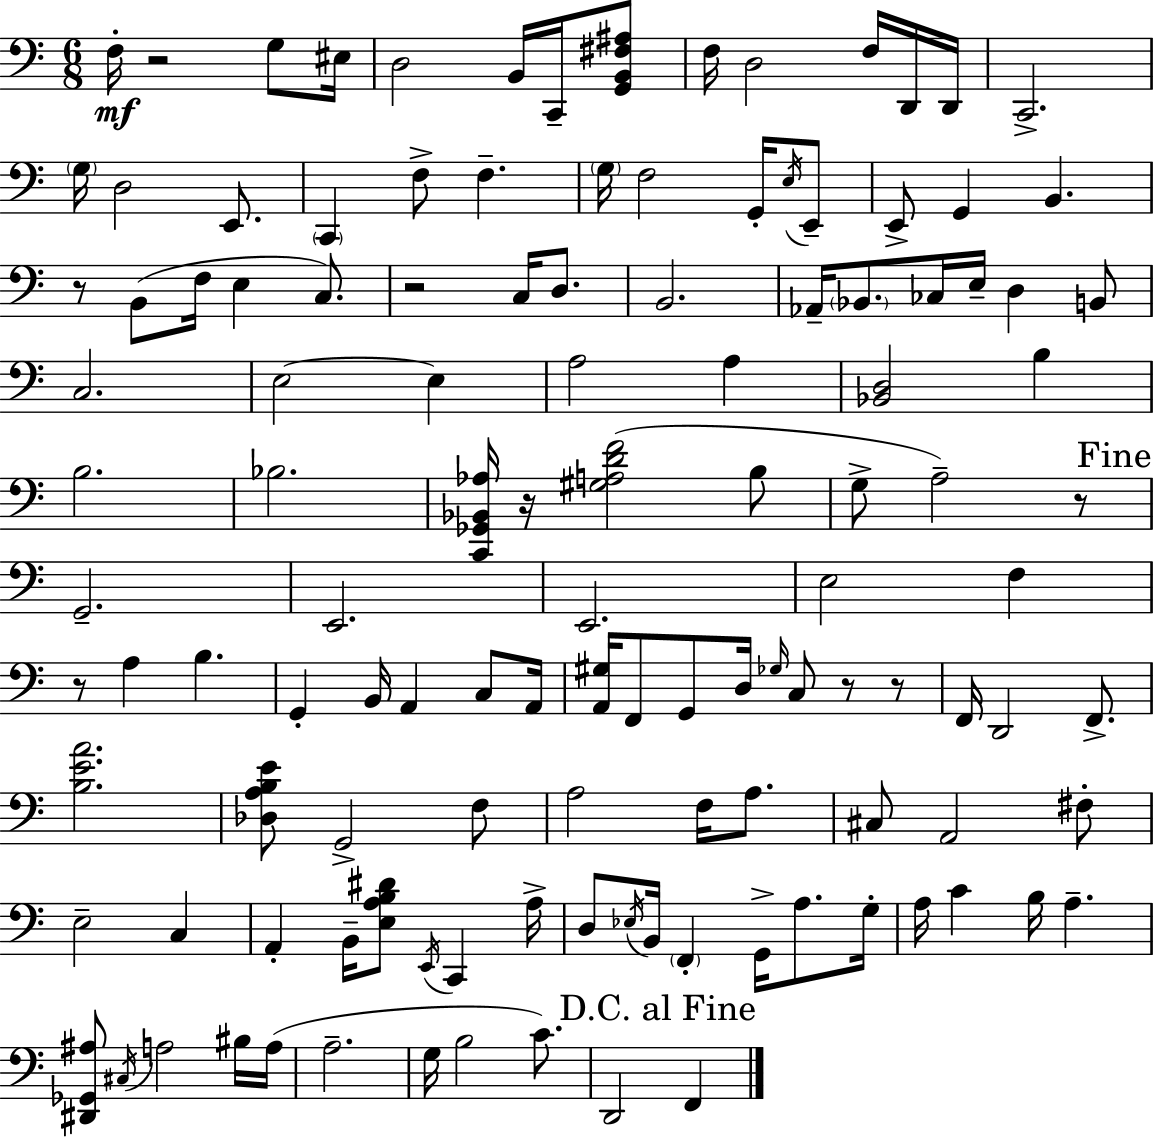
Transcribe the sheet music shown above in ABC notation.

X:1
T:
M:6/8
L:1/8
K:C clef=bass
!mf!.F,/2 z4 G, ^E,/2 | D,4 B,,/2 !tenuto!C,,/2 [G,,B,,^F,^A,] | F,/2 D,4 F,/2 D,,/2 D,,/2 | !accent!C,,6 |
G,/2 D,4 E,,3/2 | C,,2 !accent!F, !tenuto!F,3 | G,/2 F,4 .G,,/2 {/E,/2} !tenuto!E,, | !accent!E,, G,,2 B,,3 |
z (B,, F,/2 E,2 C,3/2) | z4 C,/2 D,3/2 | B,,6 | !tenuto!_A,,/2 _B,,3/2 _C,/2 !tenuto!E,/2 D,2 =B,, |
C,6 | E,4- E,2 | A,4 A,2 | [_B,,D,]4 =B,2 |
B,6 | _B,6 | [C,,_G,,_B,,_A,]/2 z/2 ([^G,=A,DF]4 =B, | !accent!G, !tenuto!A,4) z "^Fine"|
!tenuto!G,,6 | E,,6 | E,,6 | E,4 F,2 |
z A,2 B,3 | .G,,2 B,,/2 A,,2 C, A,,/2 | [A,,^G,]/2 F,, =G,, D,/2 {_G,/2} C, z z | F,,/2 D,,4 !accent!F,,3/2 |
[B,EA]6 | [_D,A,B,E] !accent!G,,4 F, | A,4 F,/2 A,3/2 | ^C, A,,4 .^F, |
!tenuto!E,4 C,2 | .A,,2 !tenuto!B,,/2 [E,A,B,^D] {/E,,/2} C,,2 !accent!A,/2 | D, {/_E,/2} B,,/2 .F,,2 !accent!G,,/2 A,3/2 .G,/2 | A,/2 C2 B,/2 !tenuto!A,3 |
[^D,,_G,,^A,] {/^C,/2} =A,4 ^B,/2 (=A,/2 | !tenuto!A,6 | G,/2 B,4 C3/2) | D,,4 F,,2 "^D.C. al Fine"|]